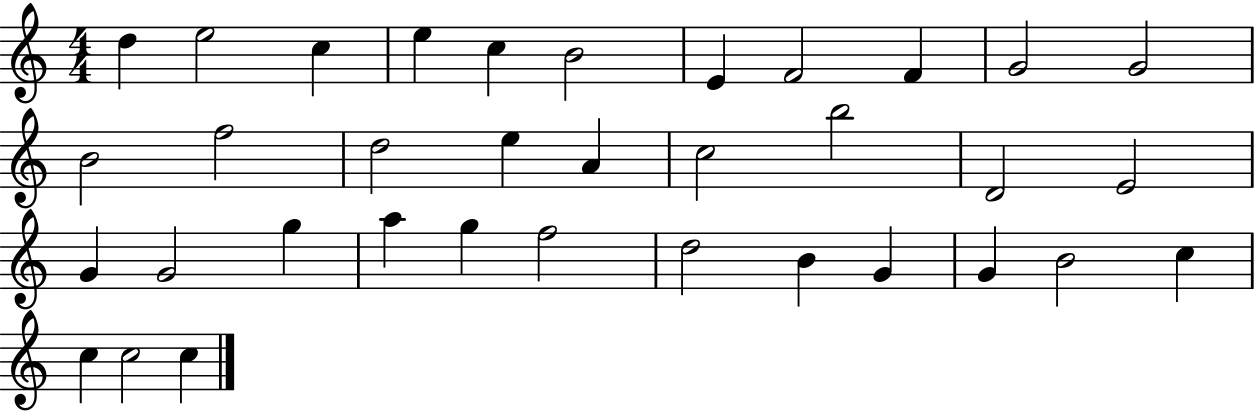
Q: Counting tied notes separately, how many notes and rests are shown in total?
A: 35